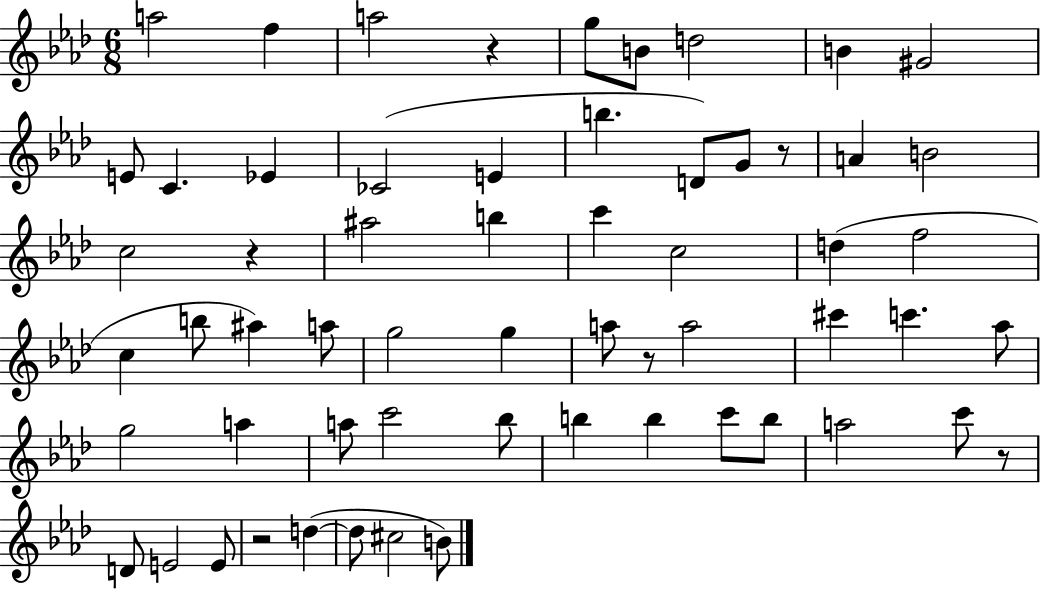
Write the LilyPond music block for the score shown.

{
  \clef treble
  \numericTimeSignature
  \time 6/8
  \key aes \major
  a''2 f''4 | a''2 r4 | g''8 b'8 d''2 | b'4 gis'2 | \break e'8 c'4. ees'4 | ces'2( e'4 | b''4. d'8) g'8 r8 | a'4 b'2 | \break c''2 r4 | ais''2 b''4 | c'''4 c''2 | d''4( f''2 | \break c''4 b''8 ais''4) a''8 | g''2 g''4 | a''8 r8 a''2 | cis'''4 c'''4. aes''8 | \break g''2 a''4 | a''8 c'''2 bes''8 | b''4 b''4 c'''8 b''8 | a''2 c'''8 r8 | \break d'8 e'2 e'8 | r2 d''4~( | d''8 cis''2 b'8) | \bar "|."
}